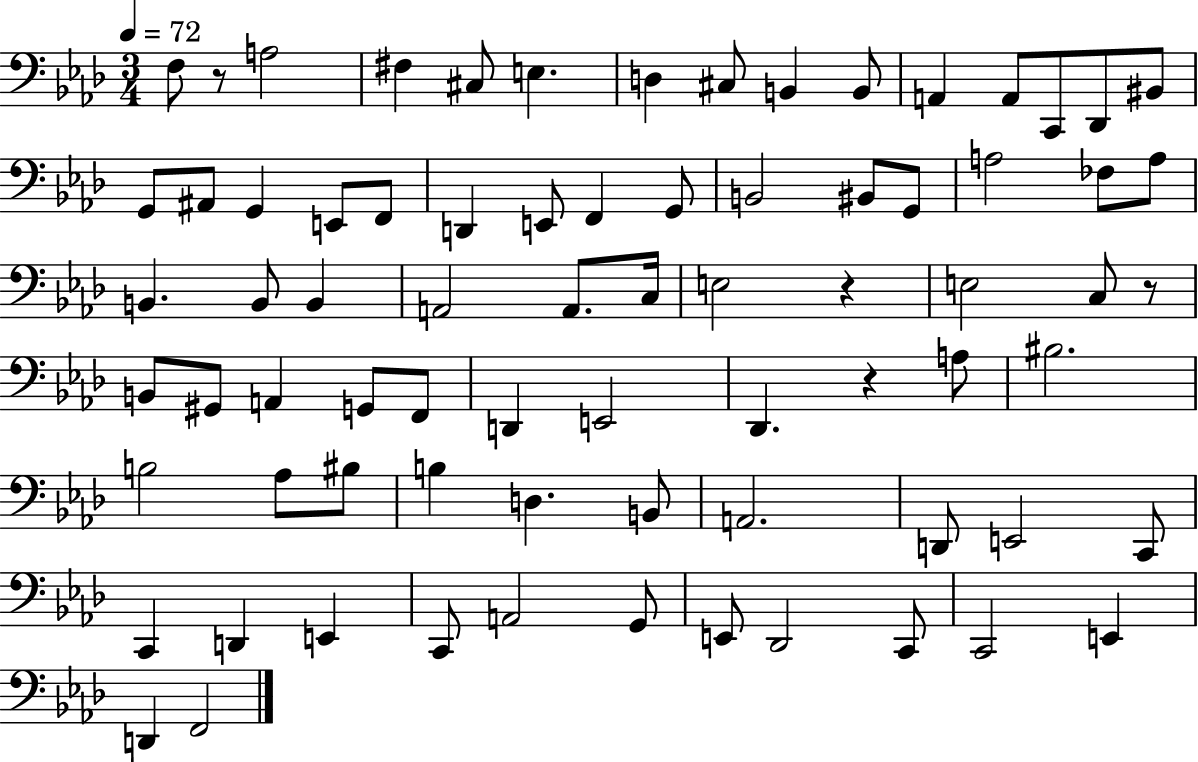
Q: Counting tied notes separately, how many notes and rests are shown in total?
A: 75